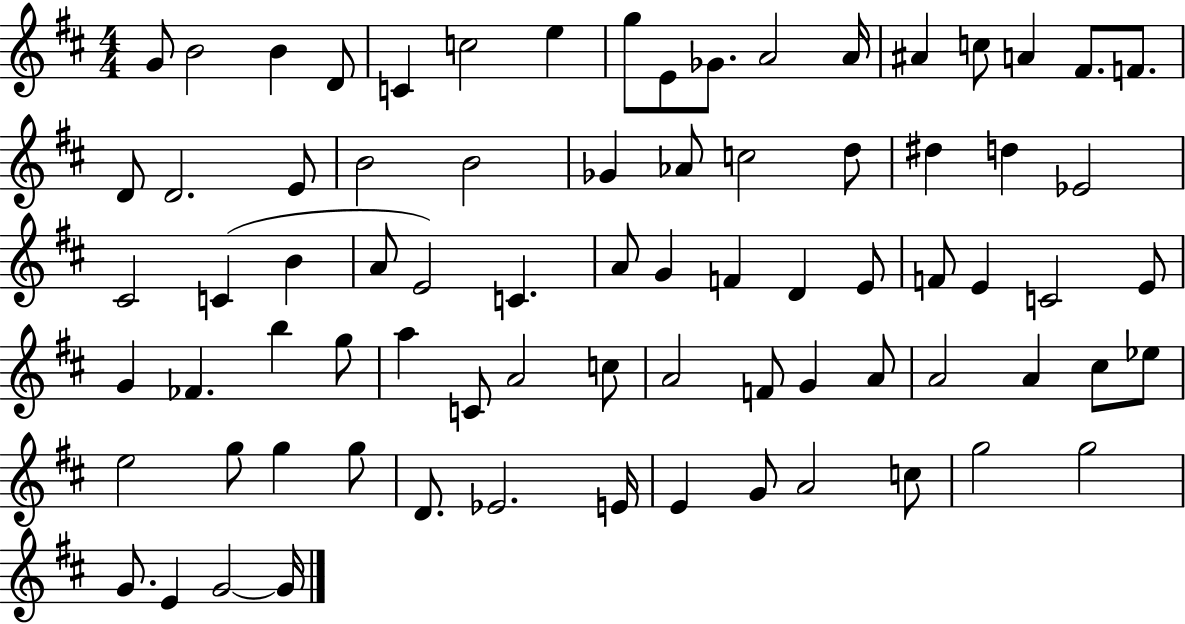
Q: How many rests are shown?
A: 0